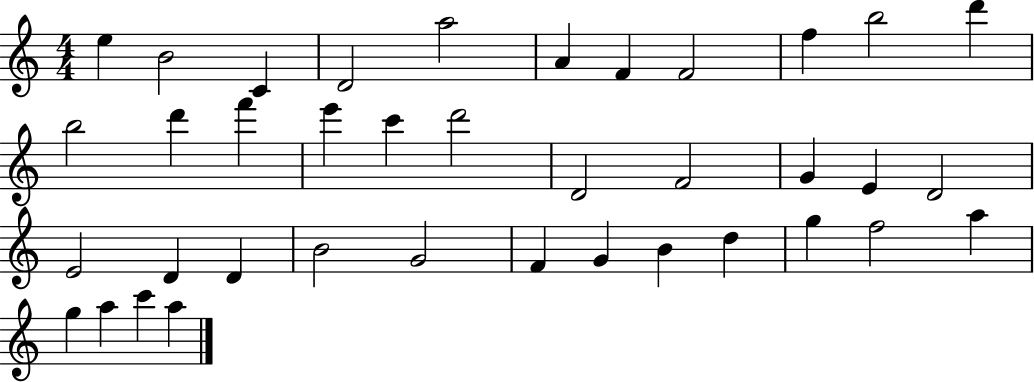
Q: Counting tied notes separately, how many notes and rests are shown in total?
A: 38